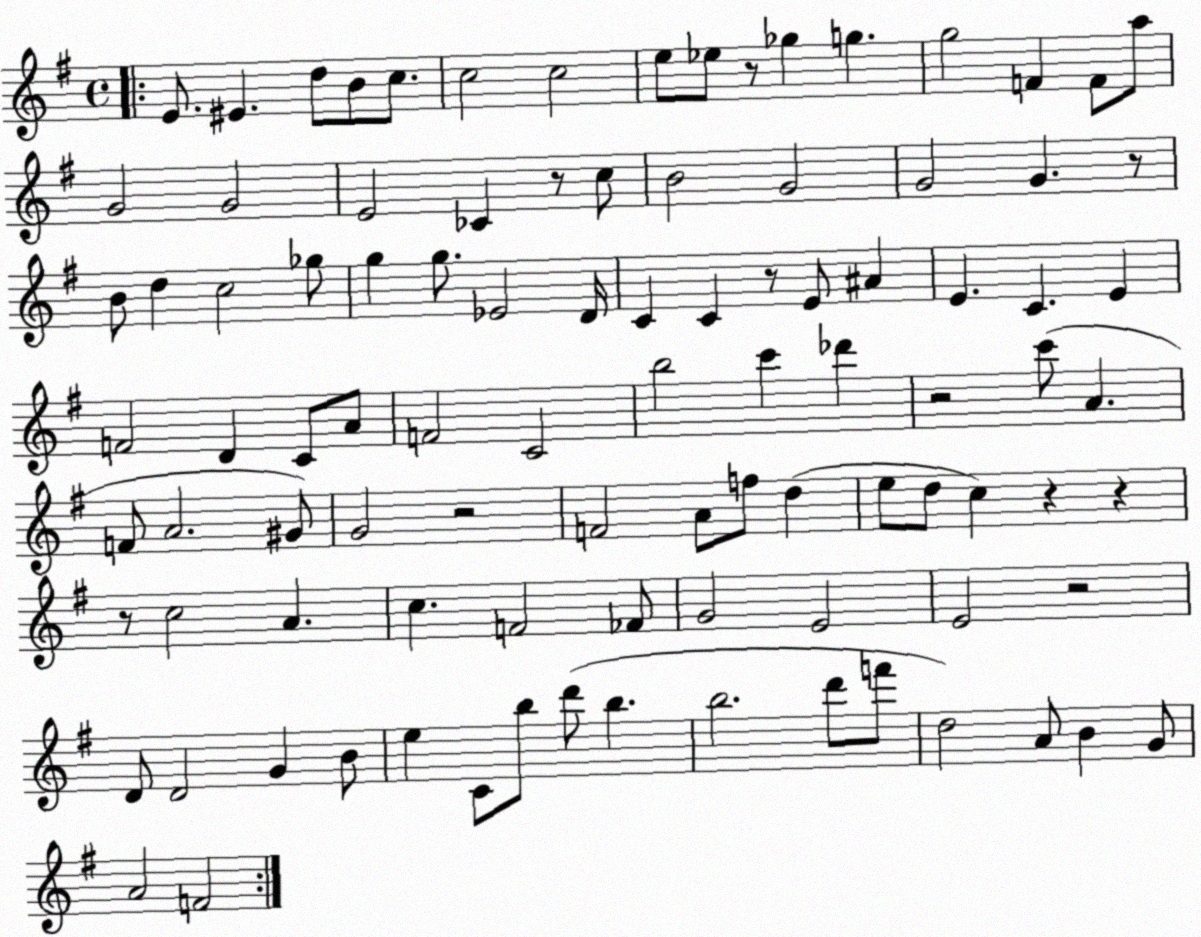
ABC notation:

X:1
T:
M:C
L:1/8
K:G
|: E3/2 ^E3 d B c3/2 | c4 c4 | e _e z _g2 =g3 | g4 =F2 =F a |
G4 G4 | E4 _C2 z =c | B4 G4 | G4 G3 z |
B d2 c4 _g | g2 g3/2 _E4 D/2 | C2 C2 z E ^A2 | E3 C3 E2 |
=F4 D2 C A | =F4 C4 | b4 c'2 _d'2 | z4 (c' A3 |
=F A6 ^G) | G4 z4 | =F4 A =f (d2 | e d c2) z2 z2 |
z c4 A3 | c3 =F4 _F | G4 E4 | E4 z4 |
D D4 G2 B | e2 C b (d' b3 | b6 d' =f' | d4) A B2 G |
A4 =F4 :|